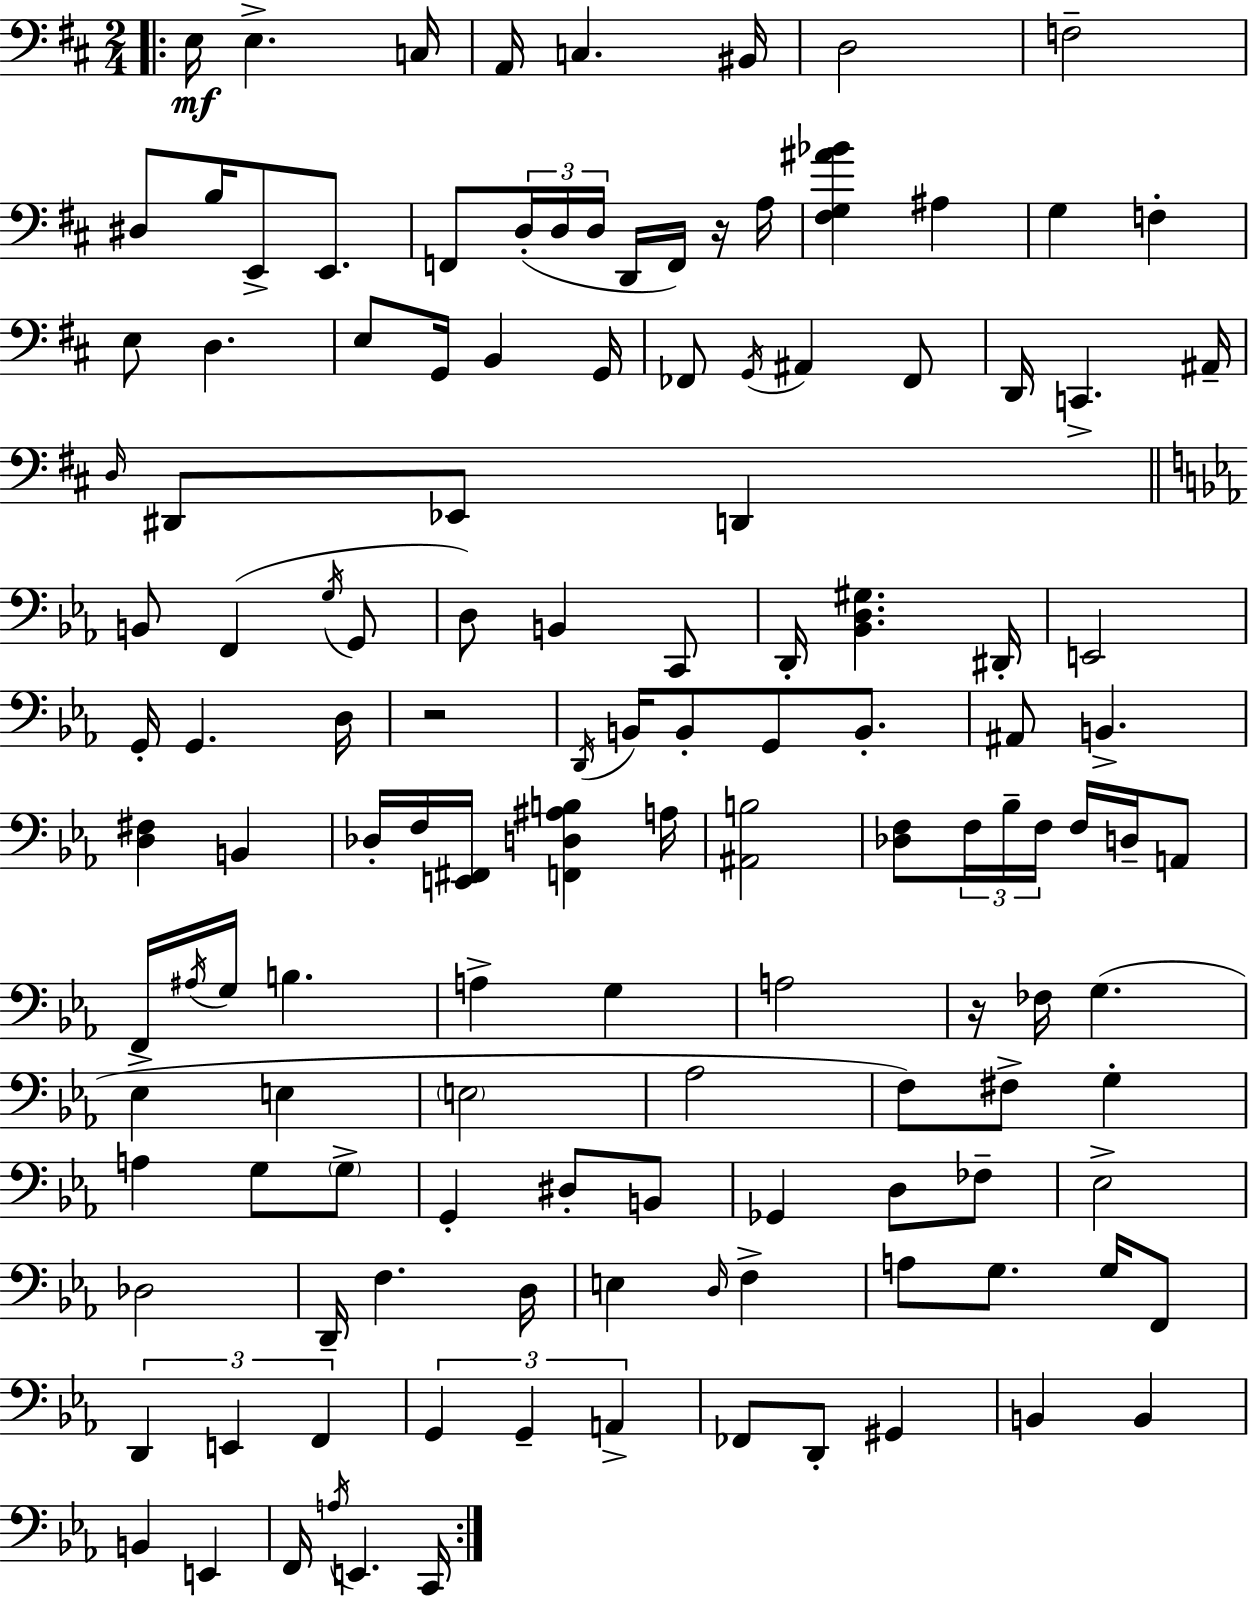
X:1
T:
M:2/4
L:1/8
K:D clef=bass
|: !mf!E,/2 !accent!E,3 =C,/2 | A,,/2 =C,3 ^B,,/2 | D,4 | !tenuto!=F,4 |
^D, B,/2 !accent!E,, E,,3/2 | =F,, (3(.D,/2 D,/2 D,/2 D,,/2 =F,,/2) z/2 A,/2 | [F,G,^A_B]2 ^A,2 | G,2 .=F,2 |
E, D,3 | E, G,,/2 B,,2 G,,/2 | _F,, {/G,,/2} ^A,,2 _F,, | D,,/2 !accent!=C,,3 !tenuto!^A,,/2 |
{D,/2} ^D,, _E,, =D,,2 ||
K:Eb clef=bass
=B,, (F,,2 {/G,/2} G,, | D,) =B,,2 C,, | .D,,/2 [B,,D,^G,]3 .^D,,/2 | =E,,4 |
.G,,/2 G,,3 D,/2 | z4 | {/D,,/2} =B,,/2 .=B,, G,, .=B,,3/2 | ^A,, !accent!=B,,3 |
[D,^F,]2 =B,,2 | ._D,/2 F,/2 [=E,,^F,,]/2 [=F,,=D,^A,=B,]2 =A,/2 | [^A,,=B,]4 | [_D,F,] (3F,/2 !tenuto!B,/2 F,/2 F,/2 !tenuto!=D,/2 =A,, |
F,,/2 {/^A,/2} G,/2 =B,3 | !accent!=A,2 G,2 | =A,4 | z/2 _F,/2 (G,3 |
!accent!E,2 =E,2 | =E,4 | A,4 | F,) !accent!^F, .G,2 |
=A,2 G, !accent!G, | .G,,2 .^D, =B,, | _G,,2 D, !tenuto!_F, | !accent!E,4 |
_D,4 | !tenuto!D,,/2 F,3 D,/2 | =E,2 {D,/2} !accent!F,2 | =A, G,3/2 G,/2 F,, |
(3D,,2 =E,,2 F,,2 | (3G,,2 !tenuto!G,,2 !accent!=A,,2 | _F,, .D,, ^G,,2 | =B,,2 =B,,2 |
=B,,2 =E,,2 | F,,/2 {/=A,/2} =E,,3 C,,/2 :|